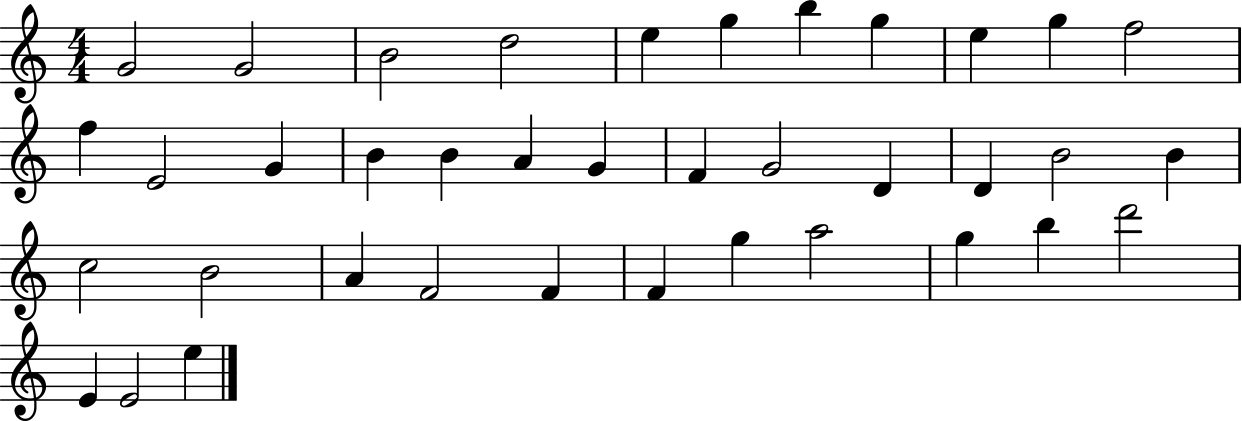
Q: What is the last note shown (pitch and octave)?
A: E5